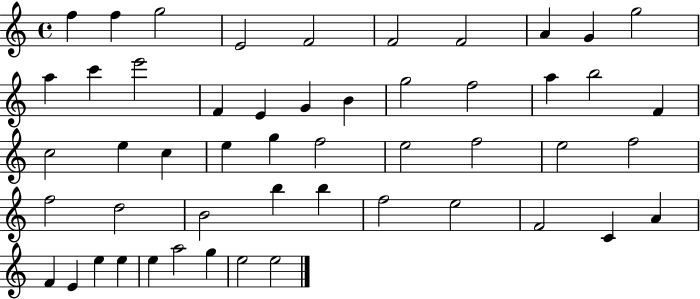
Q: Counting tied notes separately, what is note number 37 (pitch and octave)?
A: B5